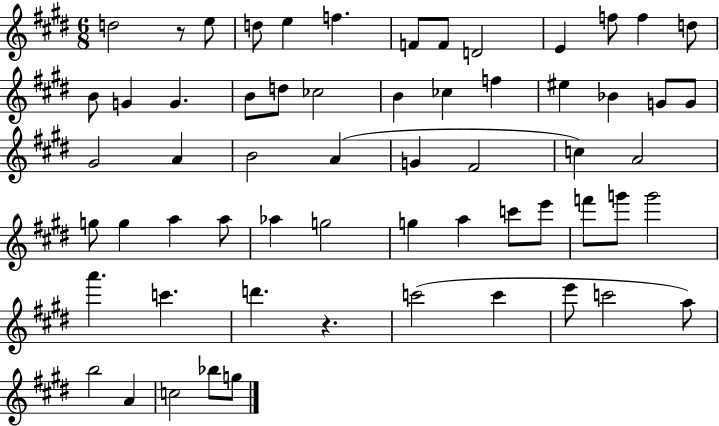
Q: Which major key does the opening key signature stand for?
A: E major